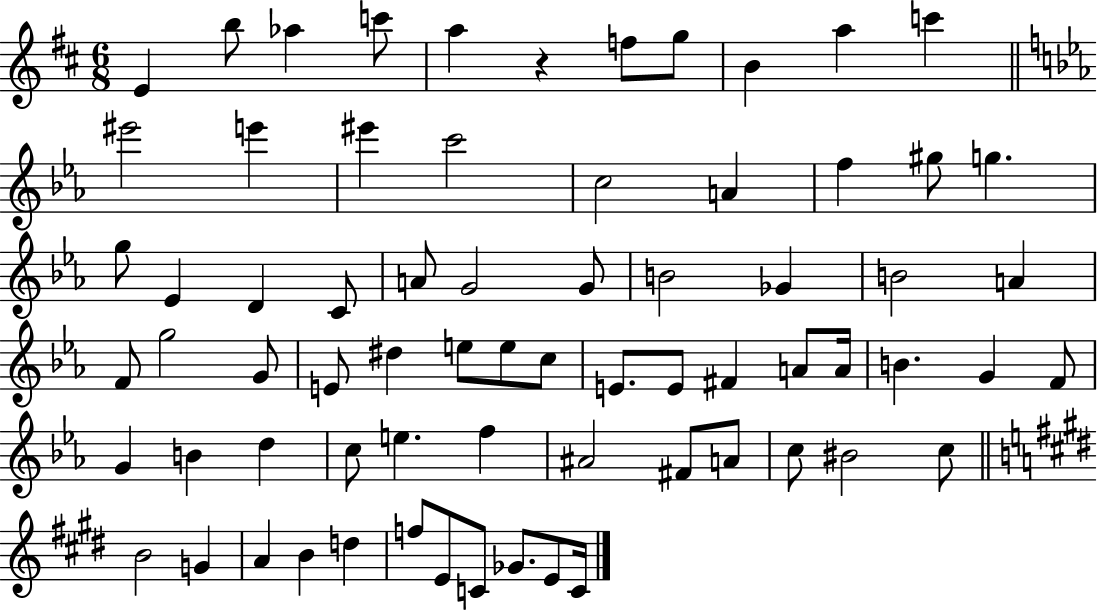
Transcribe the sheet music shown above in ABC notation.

X:1
T:
M:6/8
L:1/8
K:D
E2 b _a2 =c' | a2 z2 =f g | B2 a2 =c'2 ||
K:Eb
^e'4 =e'2 | ^e'2 c'4 | c4 =A2 | f2 ^g =g3 |
g E2 D2 C | =A G4 G | =B4 _G2 | =B4 =A2 |
F g4 G | =E ^d2 =e =e c | =E3/2 =E ^F2 =A =A/2 | =B3 G2 F |
G2 =B2 d2 | c =e3 f2 | ^A4 ^F =A | c ^B4 c ||
K:E
B4 =G2 | A2 B2 =d2 | =f E =C _G3/2 E =C/2 |]